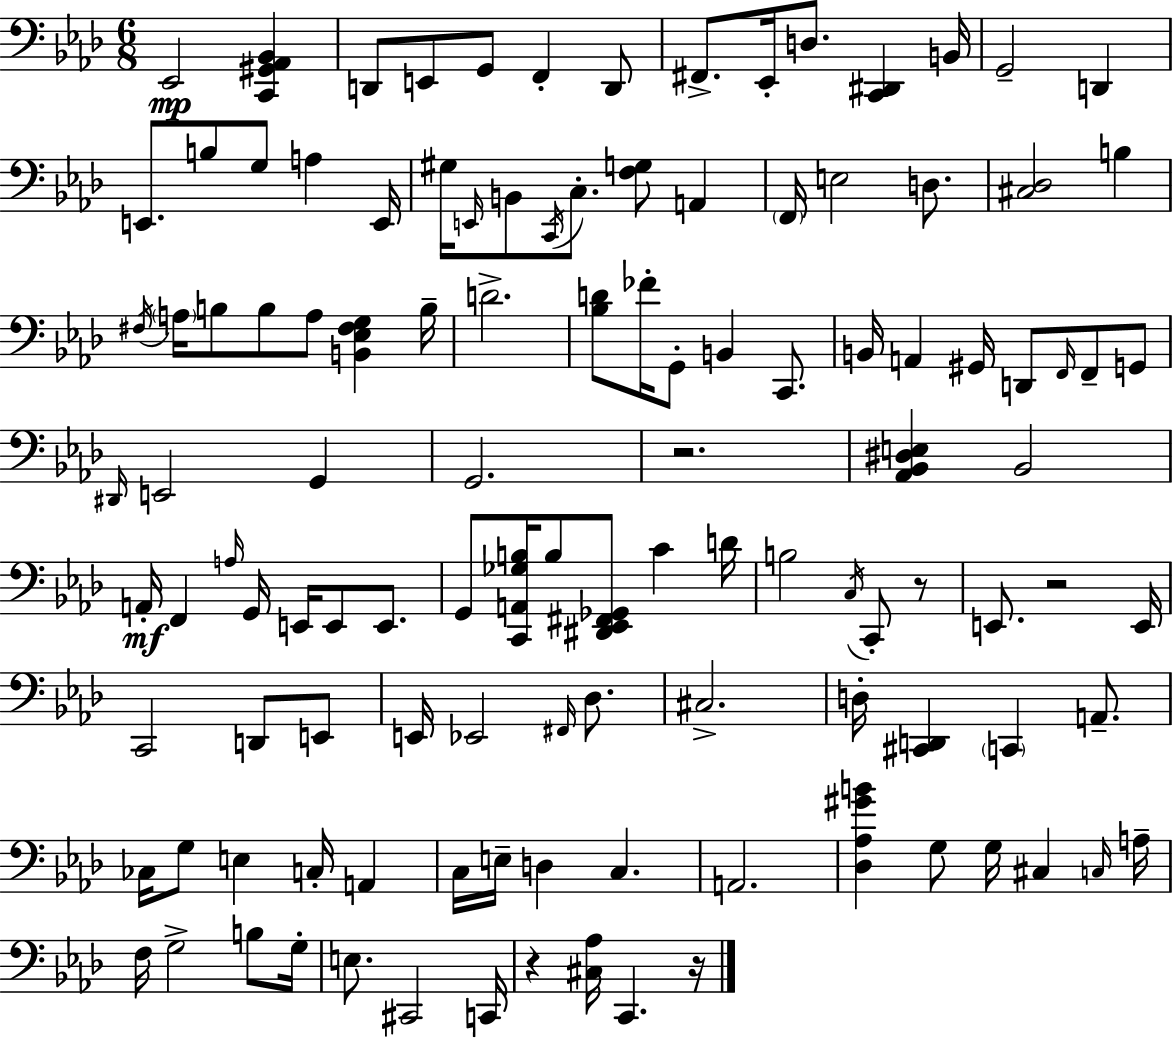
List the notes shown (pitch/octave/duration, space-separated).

Eb2/h [C2,G#2,Ab2,Bb2]/q D2/e E2/e G2/e F2/q D2/e F#2/e. Eb2/s D3/e. [C2,D#2]/q B2/s G2/h D2/q E2/e. B3/e G3/e A3/q E2/s G#3/s {E2/s} B2/e {C2/s} C3/e. [F3,G3]/e A2/q F2/s E3/h D3/e. [C#3,Db3]/h B3/q {F#3/s} A3/s B3/e B3/e A3/e [B2,Eb3,F#3,G3]/q B3/s D4/h. [Bb3,D4]/e Fb4/s G2/e B2/q C2/e. B2/s A2/q G#2/s D2/e {F2/s} F2/e G2/e {D#2/s} E2/h G2/q G2/h. R/h. [Ab2,Bb2,D#3,E3]/q Bb2/h A2/s F2/q {A3/s} G2/s E2/s E2/e E2/e. G2/e [C2,A2,Gb3,B3]/s B3/e [D#2,Eb2,F#2,Gb2]/e C4/q D4/s B3/h {C3/s} C2/e R/e E2/e. R/h E2/s C2/h D2/e E2/e E2/s Eb2/h {F#2/s} Db3/e. C#3/h. D3/s [C#2,D2]/q C2/q A2/e. Cb3/s G3/e E3/q C3/s A2/q C3/s E3/s D3/q C3/q. A2/h. [Db3,Ab3,G#4,B4]/q G3/e G3/s C#3/q {C3/s} A3/s F3/s G3/h B3/e G3/s E3/e. C#2/h C2/s R/q [C#3,Ab3]/s C2/q. R/s